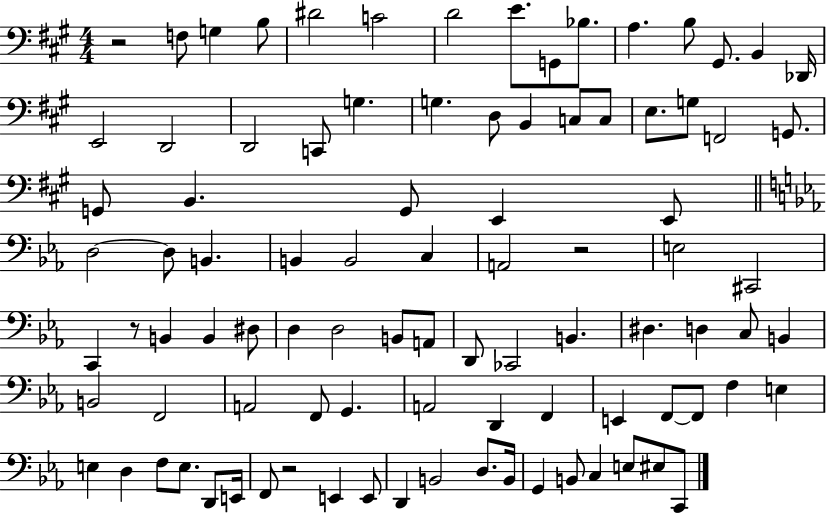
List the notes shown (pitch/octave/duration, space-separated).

R/h F3/e G3/q B3/e D#4/h C4/h D4/h E4/e. G2/e Bb3/e. A3/q. B3/e G#2/e. B2/q Db2/s E2/h D2/h D2/h C2/e G3/q. G3/q. D3/e B2/q C3/e C3/e E3/e. G3/e F2/h G2/e. G2/e B2/q. G2/e E2/q E2/e D3/h D3/e B2/q. B2/q B2/h C3/q A2/h R/h E3/h C#2/h C2/q R/e B2/q B2/q D#3/e D3/q D3/h B2/e A2/e D2/e Cb2/h B2/q. D#3/q. D3/q C3/e B2/q B2/h F2/h A2/h F2/e G2/q. A2/h D2/q F2/q E2/q F2/e F2/e F3/q E3/q E3/q D3/q F3/e E3/e. D2/e E2/s F2/e R/h E2/q E2/e D2/q B2/h D3/e. B2/s G2/q B2/e C3/q E3/e E#3/e C2/e